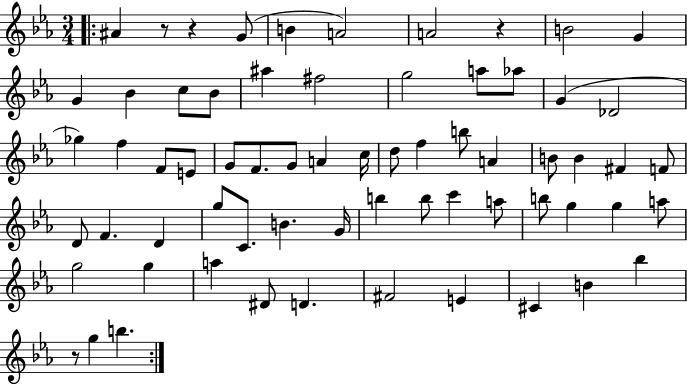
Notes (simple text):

A#4/q R/e R/q G4/e B4/q A4/h A4/h R/q B4/h G4/q G4/q Bb4/q C5/e Bb4/e A#5/q F#5/h G5/h A5/e Ab5/e G4/q Db4/h Gb5/q F5/q F4/e E4/e G4/e F4/e. G4/e A4/q C5/s D5/e F5/q B5/e A4/q B4/e B4/q F#4/q F4/e D4/e F4/q. D4/q G5/e C4/e. B4/q. G4/s B5/q B5/e C6/q A5/e B5/e G5/q G5/q A5/e G5/h G5/q A5/q D#4/e D4/q. F#4/h E4/q C#4/q B4/q Bb5/q R/e G5/q B5/q.